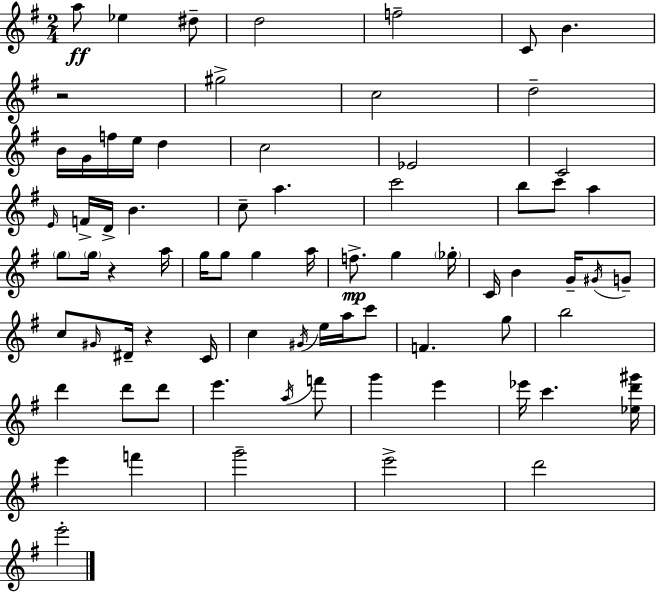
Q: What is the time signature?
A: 2/4